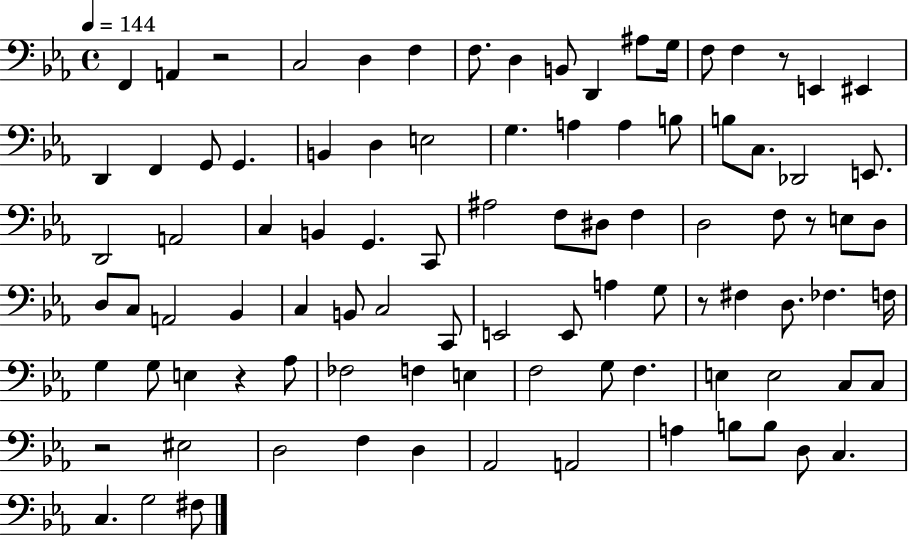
{
  \clef bass
  \time 4/4
  \defaultTimeSignature
  \key ees \major
  \tempo 4 = 144
  f,4 a,4 r2 | c2 d4 f4 | f8. d4 b,8 d,4 ais8 g16 | f8 f4 r8 e,4 eis,4 | \break d,4 f,4 g,8 g,4. | b,4 d4 e2 | g4. a4 a4 b8 | b8 c8. des,2 e,8. | \break d,2 a,2 | c4 b,4 g,4. c,8 | ais2 f8 dis8 f4 | d2 f8 r8 e8 d8 | \break d8 c8 a,2 bes,4 | c4 b,8 c2 c,8 | e,2 e,8 a4 g8 | r8 fis4 d8. fes4. f16 | \break g4 g8 e4 r4 aes8 | fes2 f4 e4 | f2 g8 f4. | e4 e2 c8 c8 | \break r2 eis2 | d2 f4 d4 | aes,2 a,2 | a4 b8 b8 d8 c4. | \break c4. g2 fis8 | \bar "|."
}